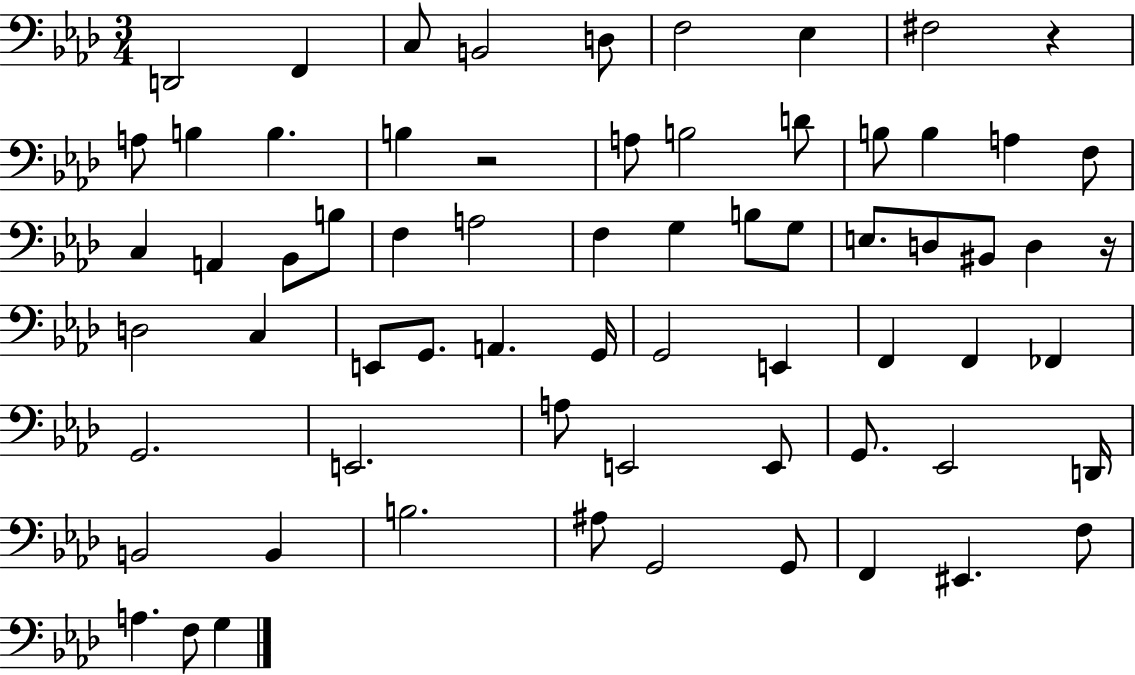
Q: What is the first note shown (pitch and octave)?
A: D2